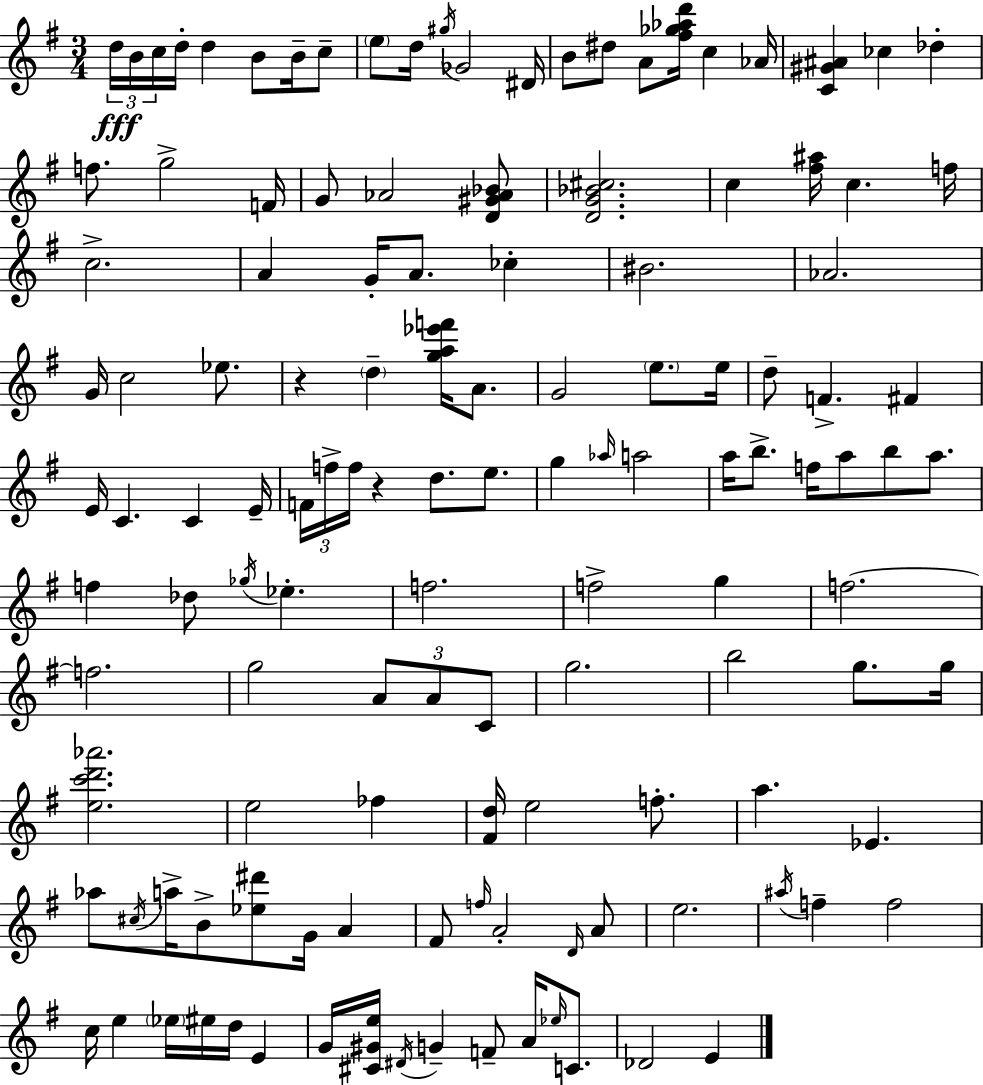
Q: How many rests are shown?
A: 2